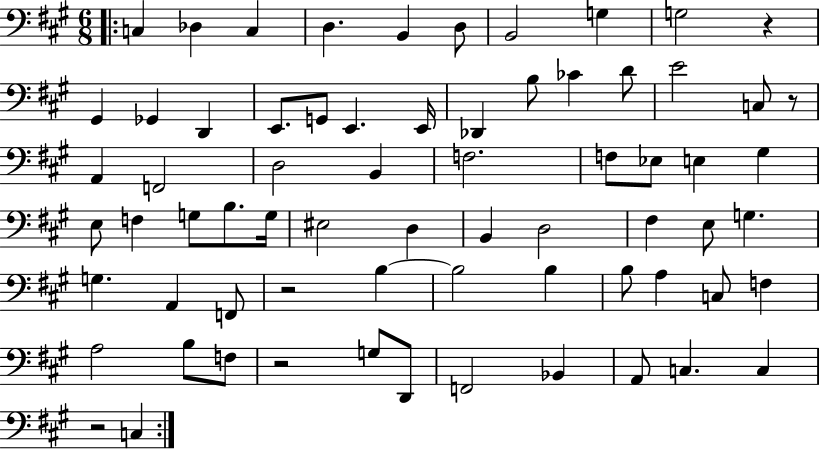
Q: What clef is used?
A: bass